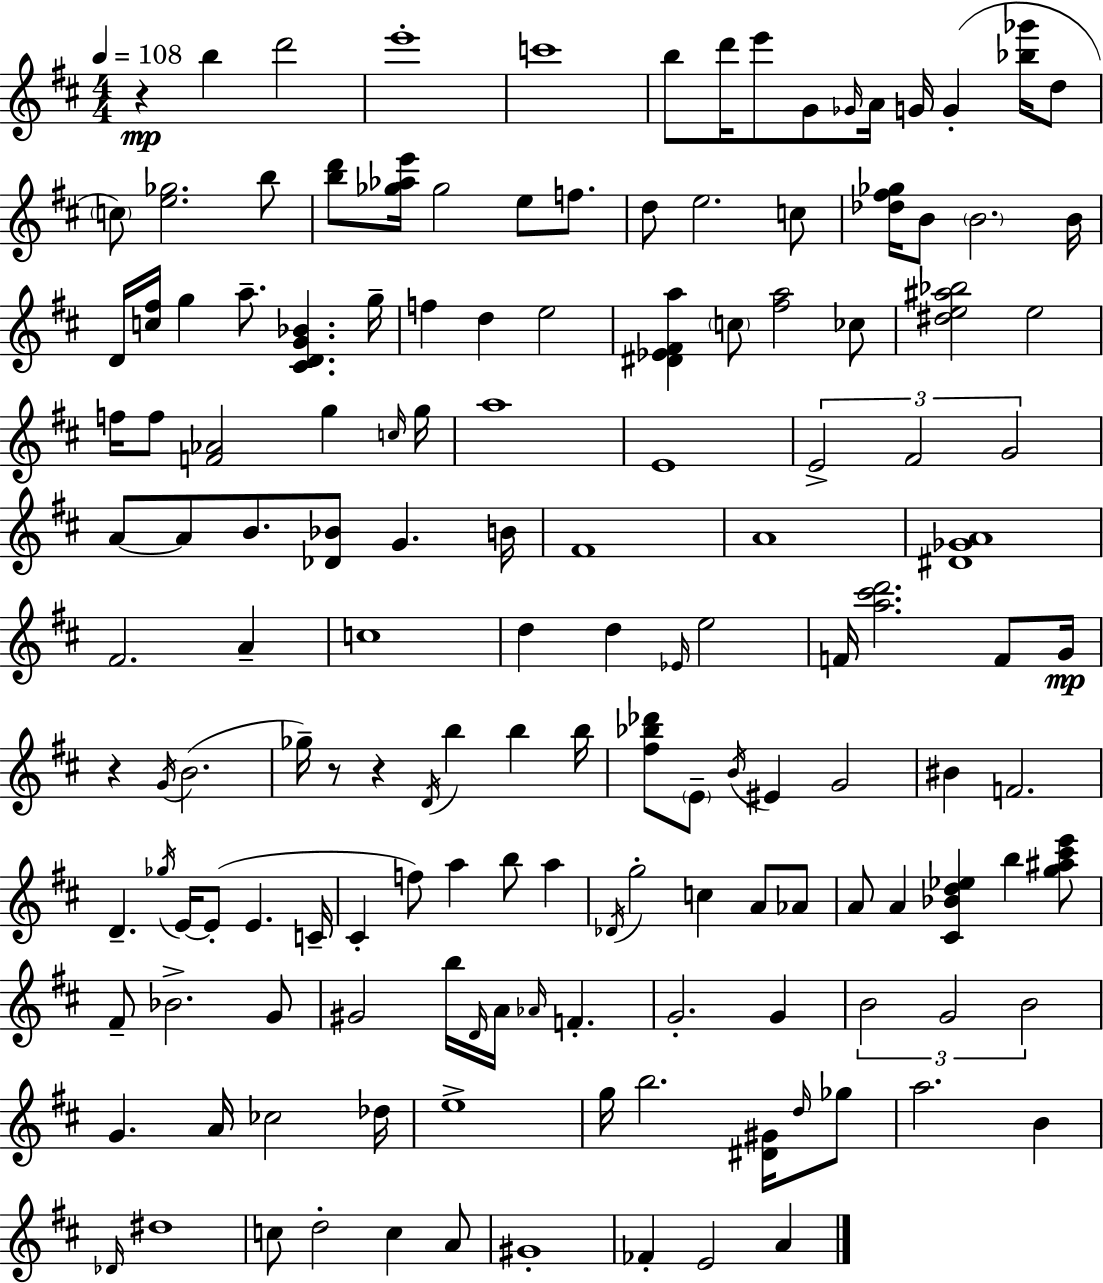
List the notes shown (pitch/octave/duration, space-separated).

R/q B5/q D6/h E6/w C6/w B5/e D6/s E6/e G4/e {Gb4/s} A4/s G4/s G4/q [Bb5,Gb6]/s D5/e C5/e [E5,Gb5]/h. B5/e [B5,D6]/e [Gb5,Ab5,E6]/s Gb5/h E5/e F5/e. D5/e E5/h. C5/e [Db5,F#5,Gb5]/s B4/e B4/h. B4/s D4/s [C5,F#5]/s G5/q A5/e. [C#4,D4,G4,Bb4]/q. G5/s F5/q D5/q E5/h [D#4,Eb4,F#4,A5]/q C5/e [F#5,A5]/h Cb5/e [D#5,E5,A#5,Bb5]/h E5/h F5/s F5/e [F4,Ab4]/h G5/q {C5/s} G5/s A5/w E4/w 3(E4/h F#4/h G4/h) A4/e A4/e B4/e. [Db4,Bb4]/e G4/q. B4/s F#4/w A4/w [D#4,Gb4,A4]/w F#4/h. A4/q C5/w D5/q D5/q {Eb4/s} E5/h F4/s [A5,C#6,D6]/h. F4/e G4/s R/q {G4/s} B4/h. Gb5/s R/e R/q {D4/s} B5/q B5/q B5/s [F#5,Bb5,Db6]/e E4/e {B4/s} E#4/q G4/h B#4/q F4/h. D4/q. {Gb5/s} E4/s E4/e E4/q. C4/s C#4/q F5/e A5/q B5/e A5/q {Db4/s} G5/h C5/q A4/e Ab4/e A4/e A4/q [C#4,Bb4,D5,Eb5]/q B5/q [G5,A#5,C#6,E6]/e F#4/e Bb4/h. G4/e G#4/h B5/s {D4/s} A4/s {Ab4/s} F4/q. G4/h. G4/q 3(B4/h G4/h B4/h) G4/q. A4/s Cb5/h Db5/s E5/w G5/s B5/h. [D#4,G#4]/s {D5/s} Gb5/e A5/h. B4/q {Db4/s} D#5/w C5/e D5/h C5/q A4/e G#4/w Fb4/q E4/h A4/q